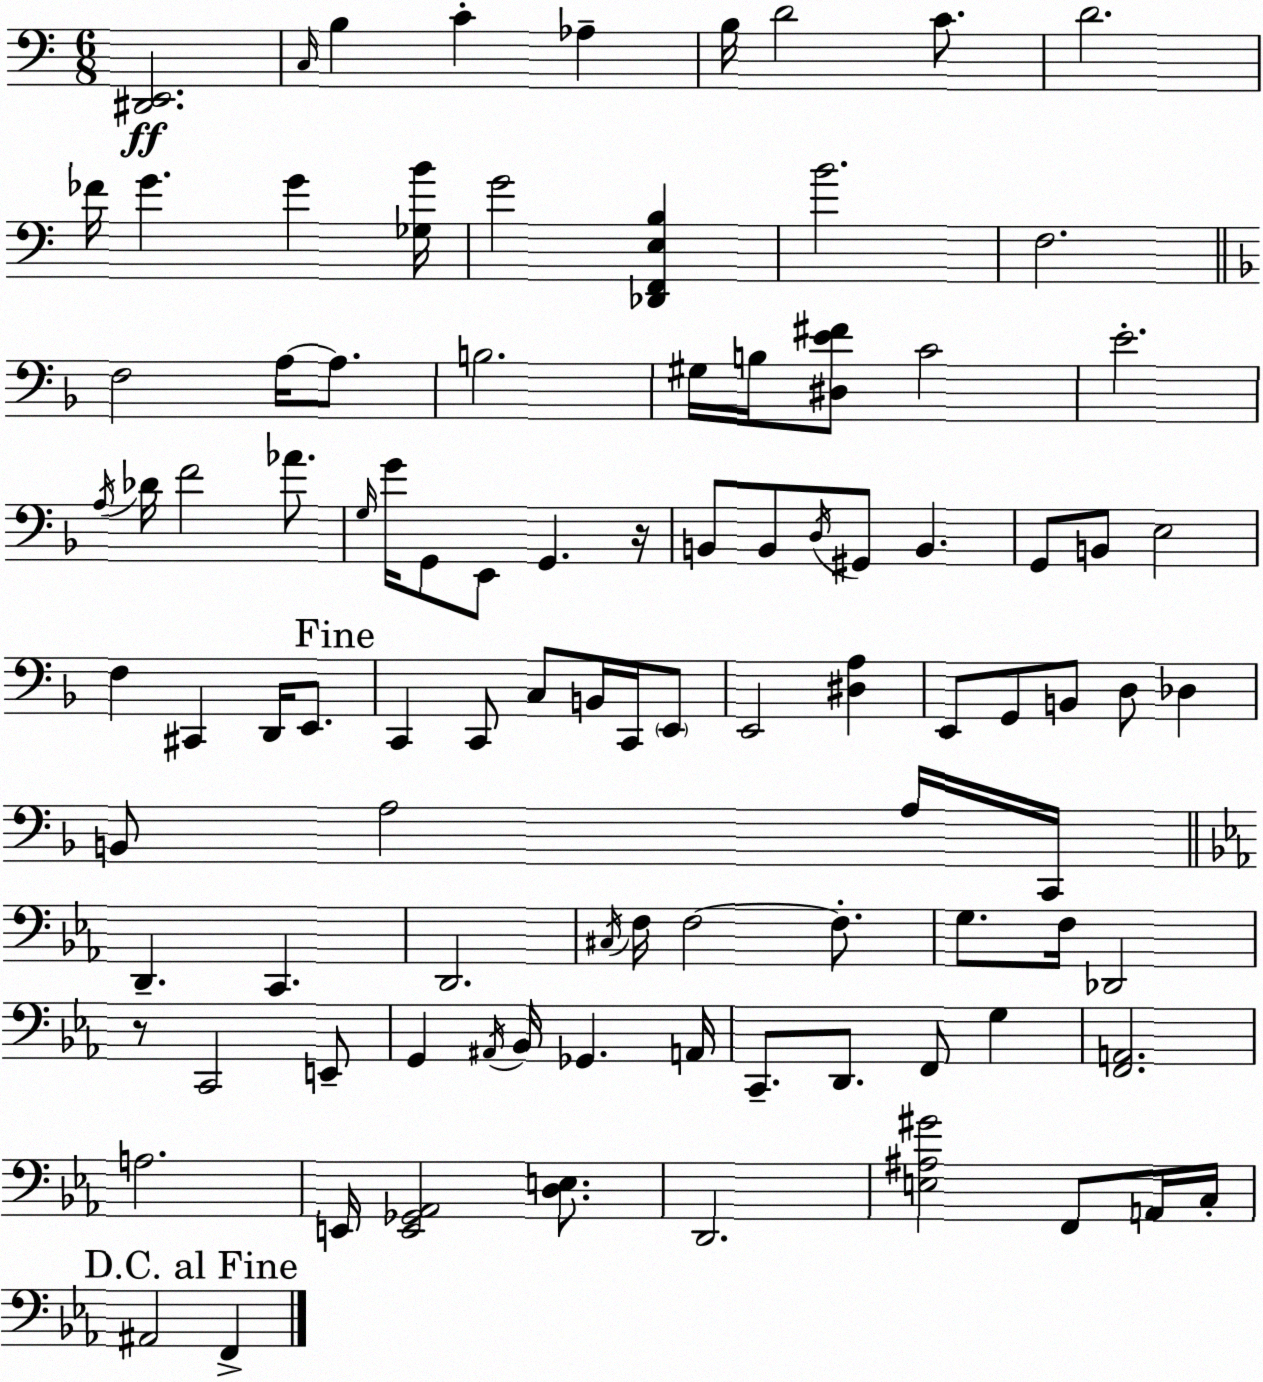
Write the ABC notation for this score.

X:1
T:
M:6/8
L:1/8
K:Am clef=bass
!ff![^D,,E,,]6 | {C,/2} B,2 .C2 !tenuto!_A,2 | B,/2 D4 C3/2 | D6 |
_F/2 G3 G2 [_G,B]/2 | G4 [_D,,F,,E,B,]2 | B6 | F,6 ||
K:F clef=bass
F,4 A,/2- A,3/2 | =B,6 | ^G,/2 =B,/2 [^D,E^F] C4 | .E6 |
{/A,/2} _D/2 F4 _A3/2 | {G,/2} G/2 G,, E,, G,,3 z/2 | =B,, =B,, {/D,/2} ^G,, =B,,3 | G,, =B,, E,4 |
F,2 ^C,,2 D,,/2 E,,3/2 "^Fine"| C,,2 C,, C, =B,,/2 C,,/2 E,, | E,,4 [^D,A,]2 | E,, G,, =B,, D, _D,2 |
=B,, A,4 A,/2 C,,/2 ||
K:Cm clef=bass
!tenuto!D,,3 C,,3 | D,,6 | {/^C,/2} F,/2 F,4- .F,3/2 | G,3/2 F,/2 _D,,4 |
z C,,4 !tenuto!=E,, | G,,2 {/^A,,/2} B,,/2 _G,,3 =A,,/2 | !tenuto!C,,3/2 D,,3/2 F,, G,2 | [F,,=A,,]6 |
=A,6 | =E,,/2 [=E,,_G,,A,,]4 [D,=E,]3/2 | D,,6 | [=E,^A,^G]4 F,, =A,,/2 .C,/2 |
^A,,4 !accent!F,,2 "^D.C. al Fine"|]